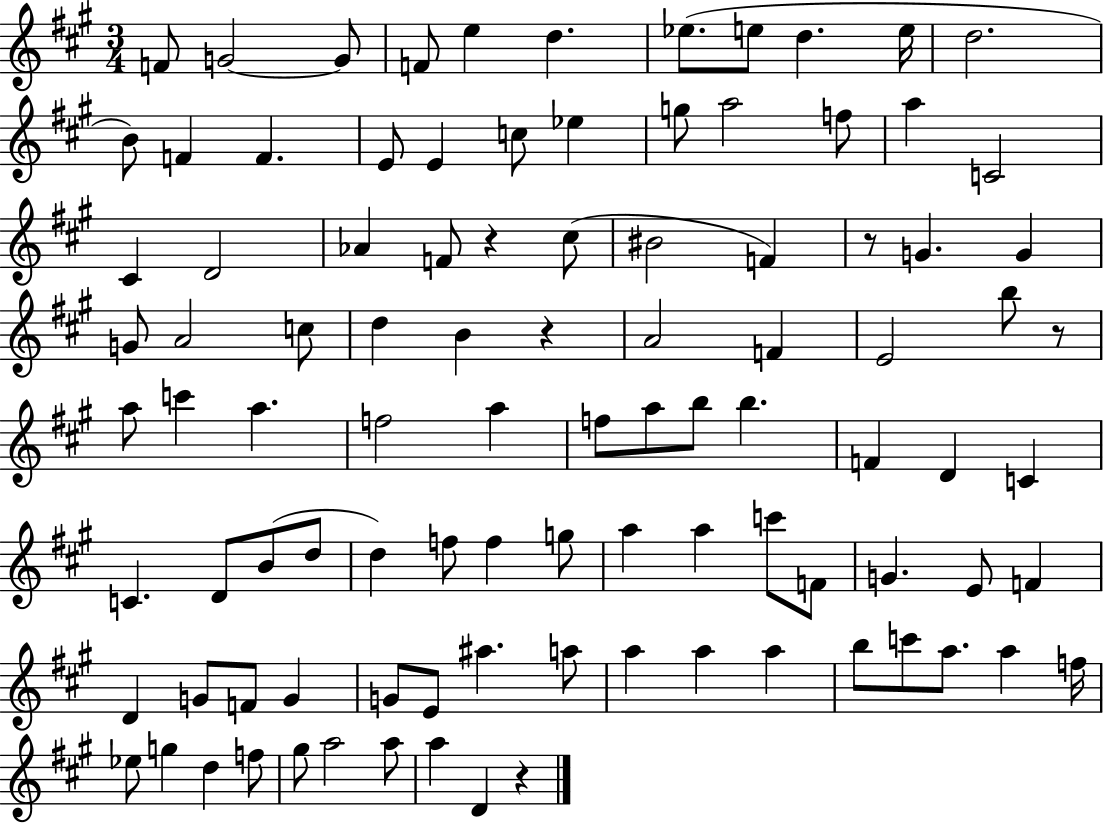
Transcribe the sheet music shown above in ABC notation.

X:1
T:
M:3/4
L:1/8
K:A
=F =G4- =G | =F e2 d3 | (_e3/2 =e d3 =e/2 | d6 |
B) =F2 =F3 | E E2 =c _e2 | =g a4 =f | a2 =C4 |
C2 D4 | _A2 =F z2 (c | ^B4 =F2) | z =G3 =G2 |
=G A4 =c | d2 B2 z2 | A4 =F2 | E4 b z |
a =c'2 a3 | =f4 a2 | =f a b b3 | =F2 D2 =C2 |
=C3 D (B d | d2) =f =f2 =g | a2 a2 =c' =F | =G3 E =F2 |
D2 =G =F =G2 | =G E ^a3 =a | a2 a2 a2 | b =c' a3/2 a2 =f/2 |
_e =g2 d2 =f | g a4 a | a2 D2 z2 |]